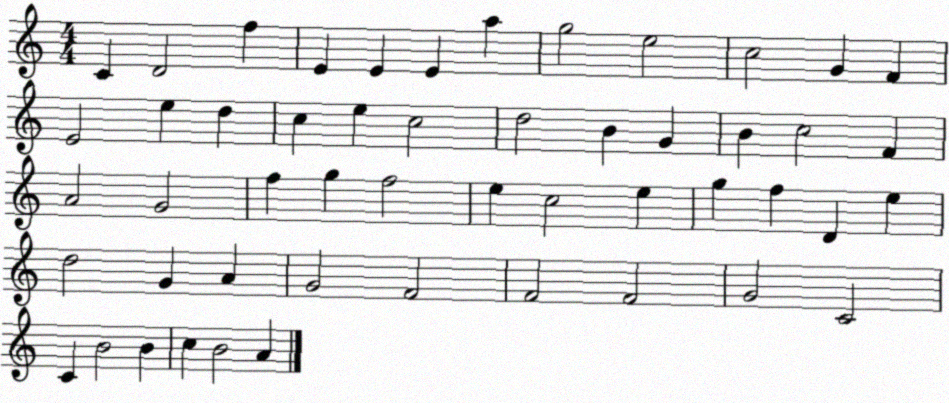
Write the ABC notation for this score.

X:1
T:
M:4/4
L:1/8
K:C
C2 D4 f2 | E2 E2 E2 a2 | g4 e4 | c4 G2 F2 |
E4 e2 d2 | c2 e2 c4 | d4 B2 G2 | B2 c4 F2 |
A4 G4 | f2 g2 f4 | e2 c4 e2 | g2 f2 D2 e2 |
d4 G2 A2 | G4 F4 | F4 F4 | G4 C4 |
C2 B4 B2 | c2 B4 A2 |]